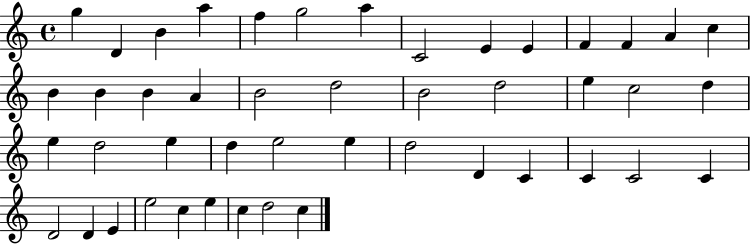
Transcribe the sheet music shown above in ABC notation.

X:1
T:
M:C
L:1/8
K:C
g2 D2 B2 a2 | f2 g4 a2 | C4 E2 E2 | F2 F2 A2 c2 |
B2 B2 B2 A2 | B4 d4 | B4 d4 | e2 c4 d2 |
e2 d4 e2 | d2 e4 e2 | d4 D2 C2 | C2 C4 C2 |
D4 D2 E2 | e4 c2 e2 | c2 d4 c2 |]